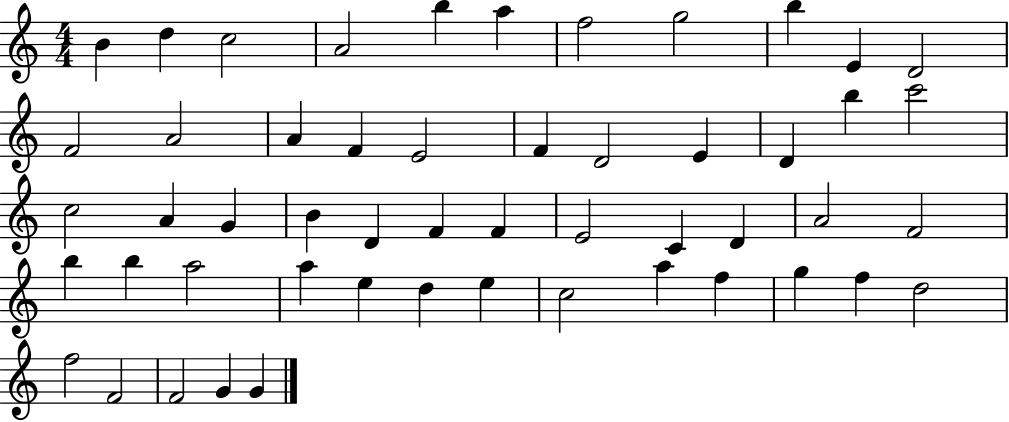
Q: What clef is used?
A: treble